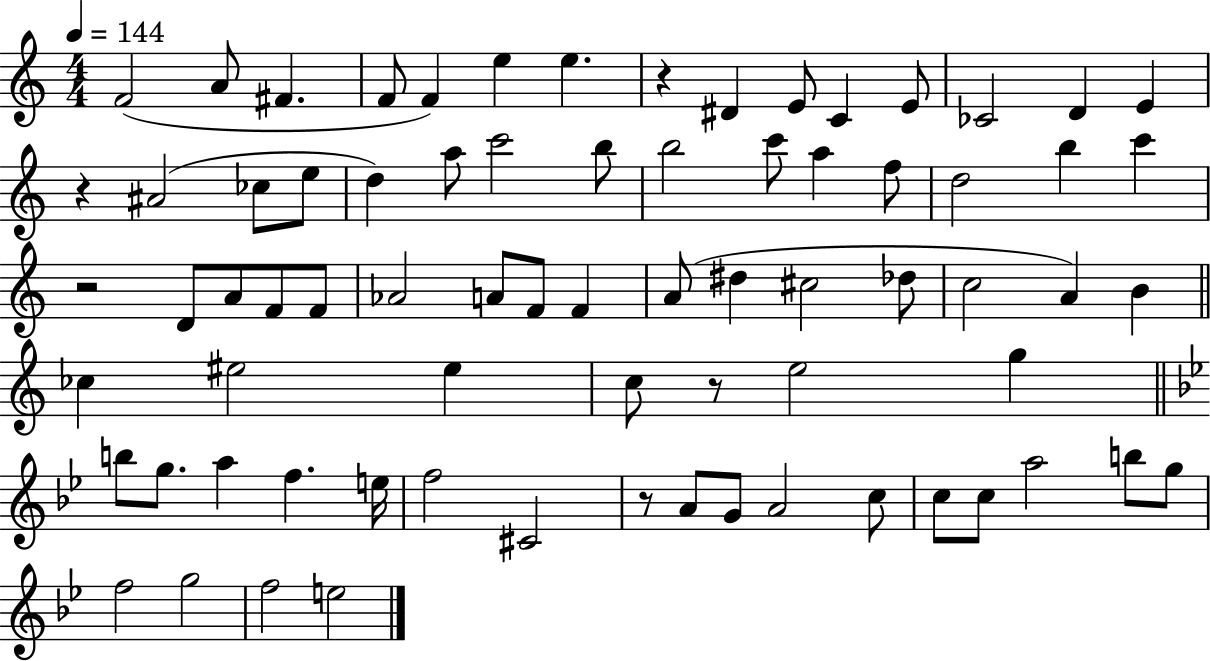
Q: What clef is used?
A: treble